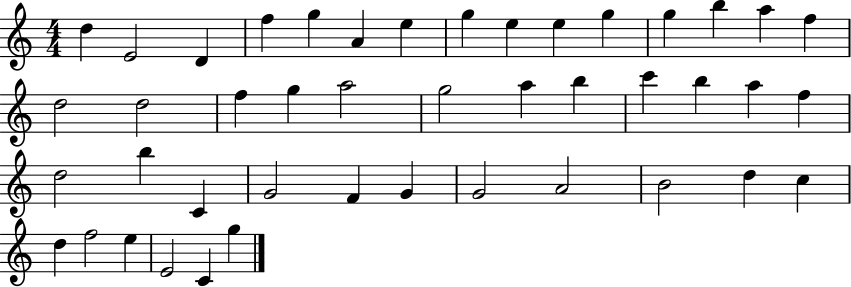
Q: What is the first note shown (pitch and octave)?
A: D5